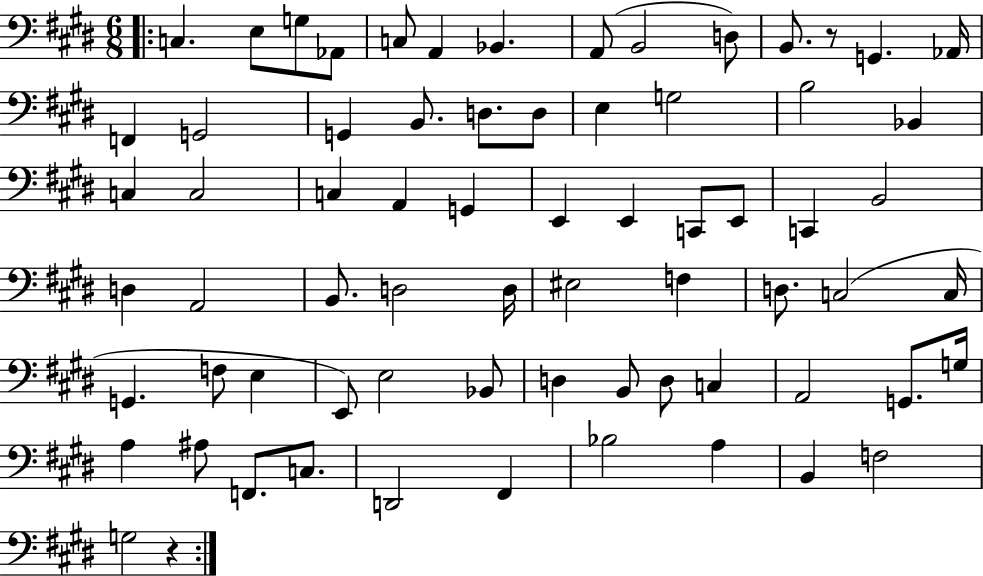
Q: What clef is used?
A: bass